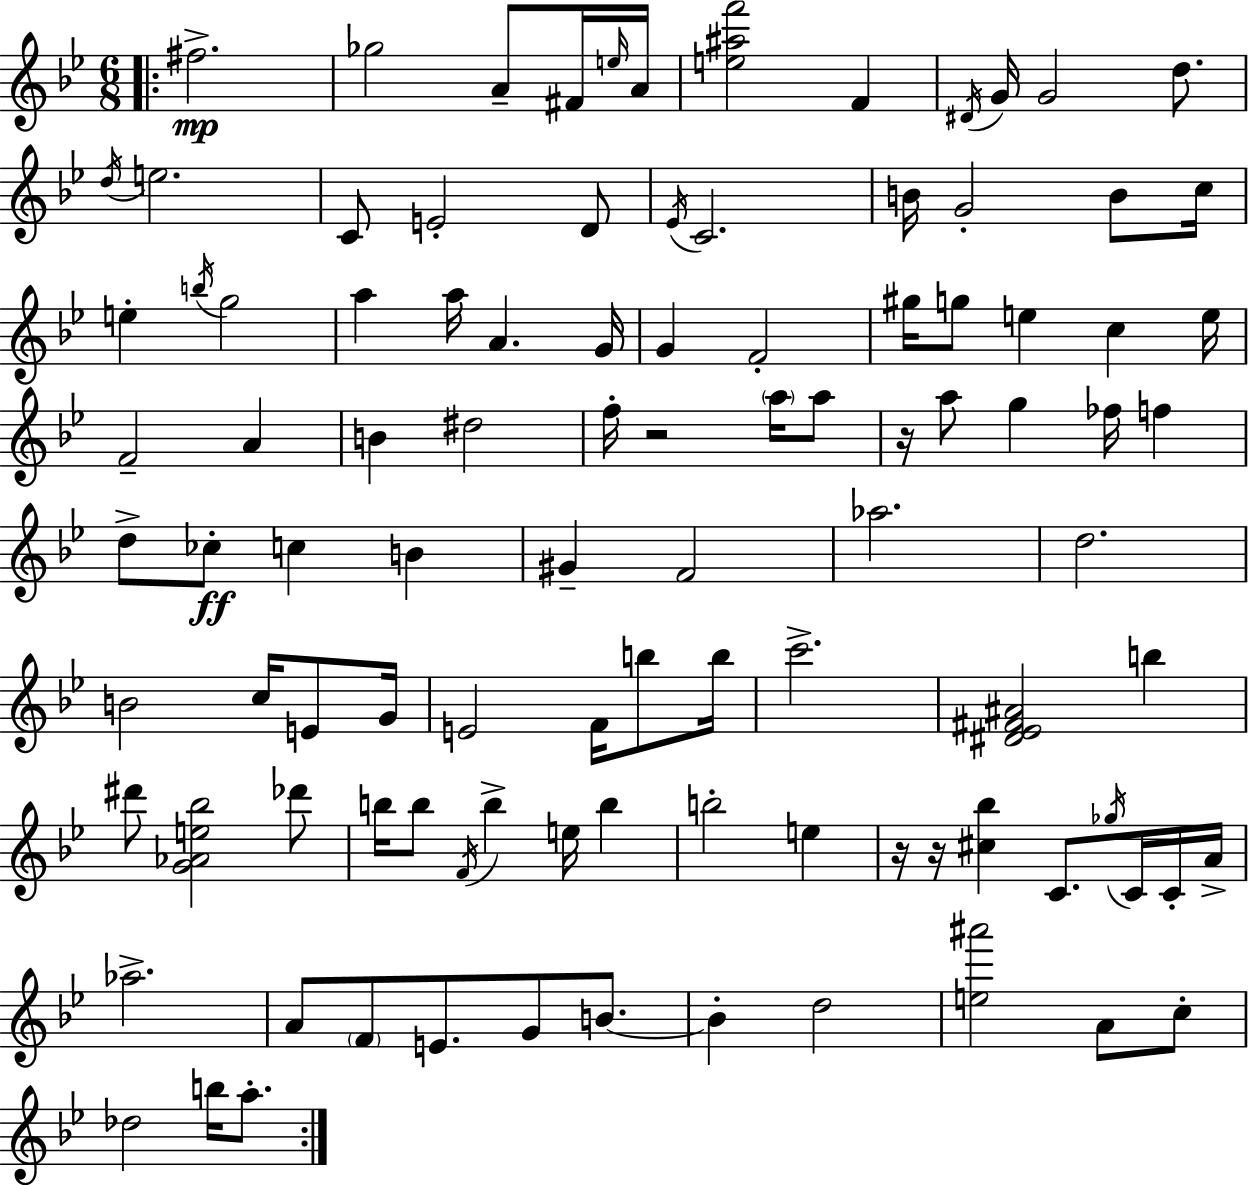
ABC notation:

X:1
T:
M:6/8
L:1/8
K:Bb
|: !mp!!accent!^f6 | _g4 !tenuto!A ^F/2 {=e/2} A/2 | [=e^af']4 F2 | {/^D/2} G/2 G4 =d3/2 |
{/d/2} =e6 | C .=E4 D | {/E/2} C6 | =B/2 .G4 =B c/2 |
.=e2 {/=b/2} g4 | a2 a/2 A3 G/2 | G2 .F4 | ^g/2 =g =e2 c2 =e/2 |
!tenuto!F4 A2 | =B2 ^d4 | .f/2 z4 a/2 a | z/2 a g2 _f/2 =f2 |
!accent!d !ff!._c =c2 =B2 | !tenuto!^G2 F4 | _a6 | d6 |
=B4 c/2 =E G/2 | =E4 F/2 =b =b/2 | !accent!c'6 | [^DE^F^A]4 =b2 |
^d' [G_A=eb]4 _d' | =b/2 =b {/F/2} !accent!=b2 =e/2 =b2 | .=b4 =e2 | z/2 z/2 [^cb]2 =C3/2 {/_g/2} =C/2 .=C/2 !accent!A/2 |
!accent!_a6 | A F =E3/2 G =B3/2- | .=B2 d4 | [=e^a']4 =A .c |
_d4 =b/2 .a3/2 :|